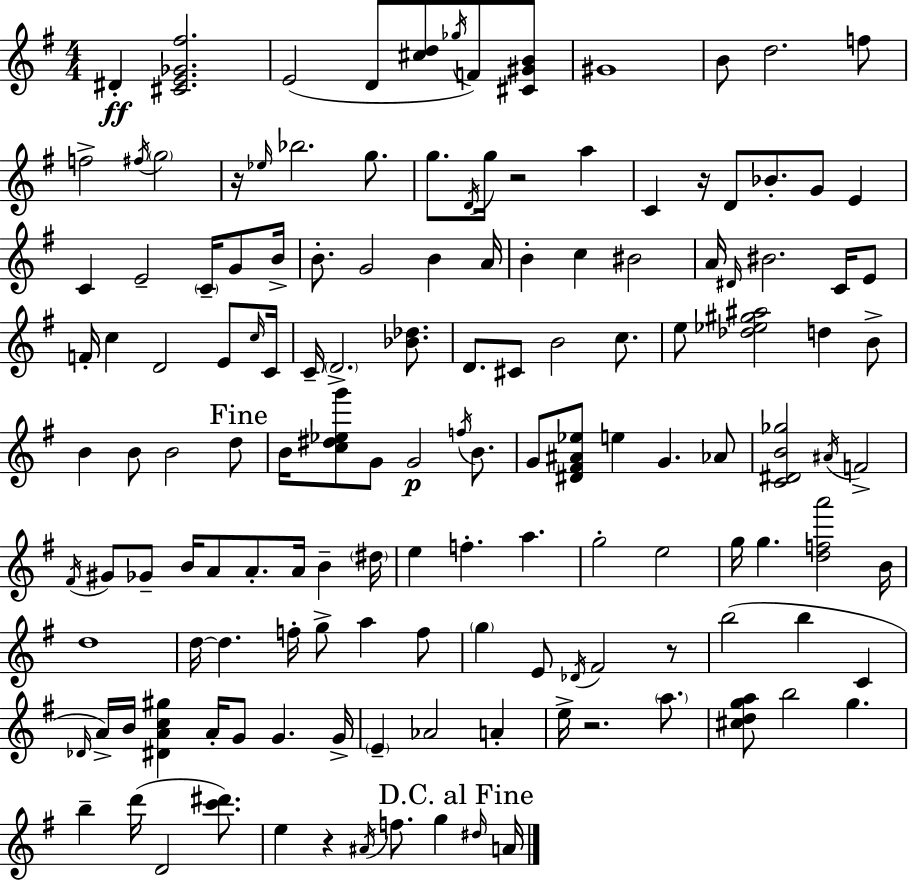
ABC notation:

X:1
T:
M:4/4
L:1/8
K:G
!ff!.^D2 [^CE_Gf]6 | (E4 D [^cd] {/_g/2} =F) [^C^GB] | ^G8 | B d6 =f |
!accent!=f4 {/^f/2} g4 | z/2 {_e/2} _b6 g3/2 | g3/2 {/D/2} g/2 z4 a2 | C2 z/2 D ._B3/2 G E2 |
C2 !tenuto!E4 !tenuto!C/2 G !accent!B/2 | .B3/2 G4 B2 A/2 | .B2 c2 ^B4 | A/2 {^D/2} ^B6 C/2 E |
.=F/2 c2 D4 E {c/2} C/2 | !tenuto!C/2 !accent!D6 [_B_d]3/2 | D3/2 ^C B4 =c3/2 | e [_d_e^g^a]4 =d2 !accent!B |
B2 B B4 d "^Fine"| B/2 [c^d_eg'] G !p!G4 {/=f/2} B3/2 | G [^DF^A_e] =e2 G3 _A | [C^DB_g]4 {/^A/2} !accent!=F4 |
{/F/2} ^G !tenuto!_G B/2 A .A3/2 A/2 !tenuto!B2 ^d/2 | e2 .=f3 a3 | .g4 e4 | g/2 g3 [d=fa']4 B/2 |
d8 | d/2- d3 .=f/2 !accent!g a2 =f | g2 E {/_D/2} F4 z | (b4 b2 C2 |
{_D/2} !accent!A/2) B/2 [^DAc^g]2 .A/2 =G =G3 !accent!=G/2 | !tenuto!E2 _A4 .=A2 | !accent!e/2 z6 a3/2 | [^cdga] b4 g3 |
!tenuto!b2 (d'/2 D4 [c'^d']3/2) | e2 z2 {/^A/2} =f3/2 g2 {^d/2} =A/2 "^D.C. al Fine"|]